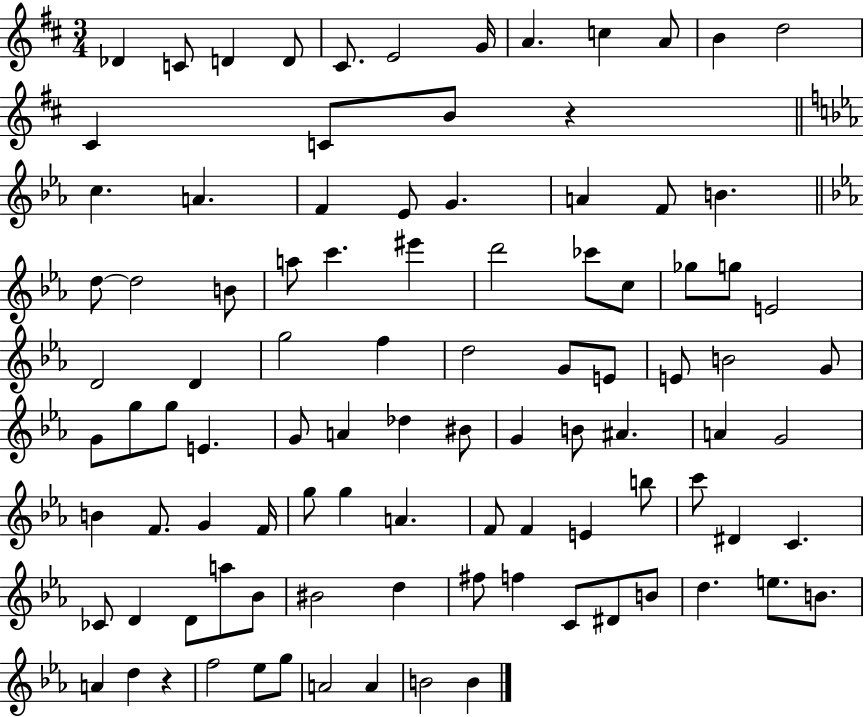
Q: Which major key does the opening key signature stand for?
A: D major